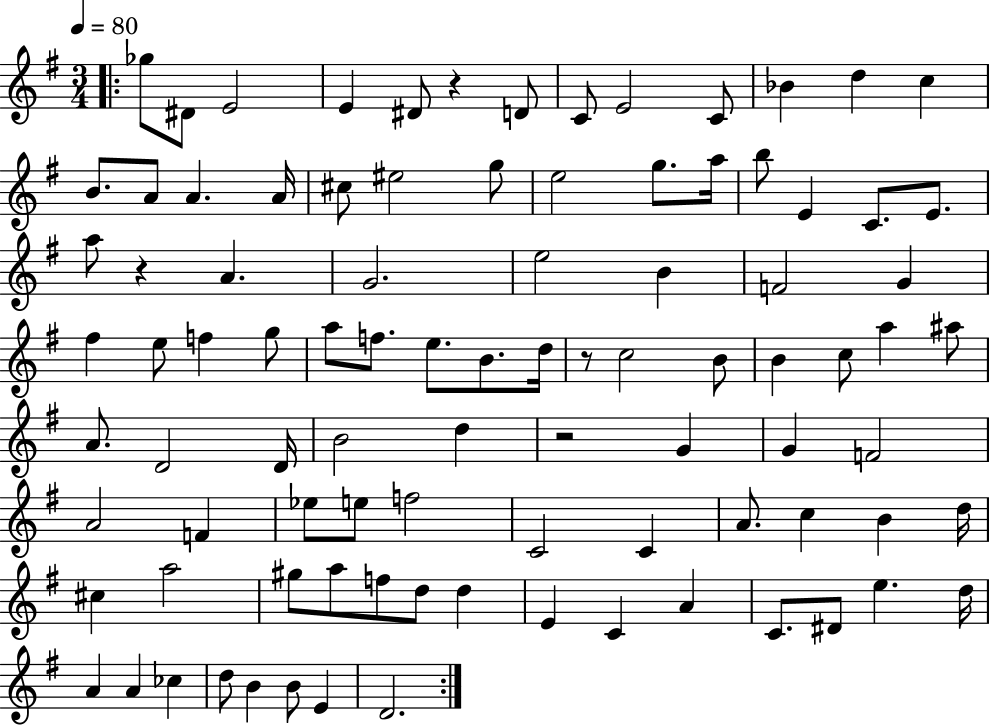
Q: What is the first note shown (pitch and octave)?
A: Gb5